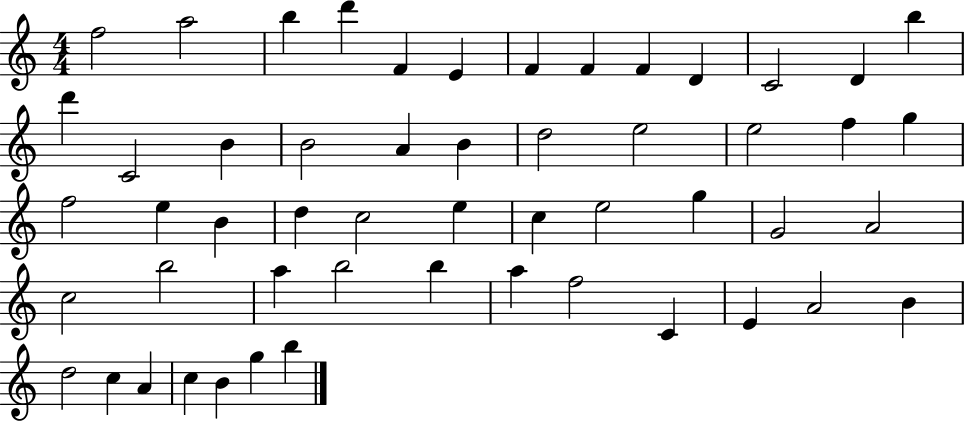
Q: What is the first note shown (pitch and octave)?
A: F5